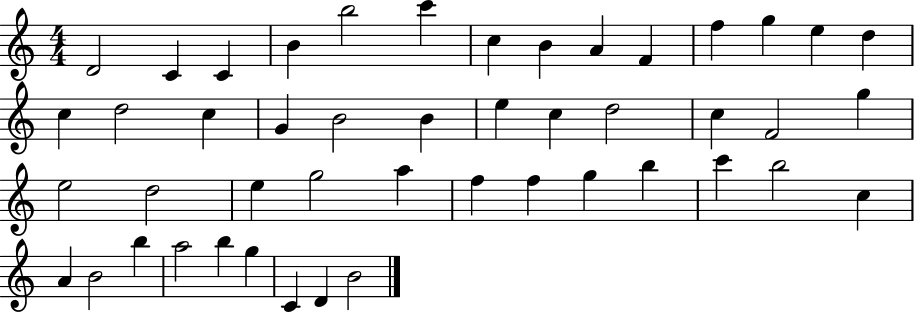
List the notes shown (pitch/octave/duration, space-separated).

D4/h C4/q C4/q B4/q B5/h C6/q C5/q B4/q A4/q F4/q F5/q G5/q E5/q D5/q C5/q D5/h C5/q G4/q B4/h B4/q E5/q C5/q D5/h C5/q F4/h G5/q E5/h D5/h E5/q G5/h A5/q F5/q F5/q G5/q B5/q C6/q B5/h C5/q A4/q B4/h B5/q A5/h B5/q G5/q C4/q D4/q B4/h